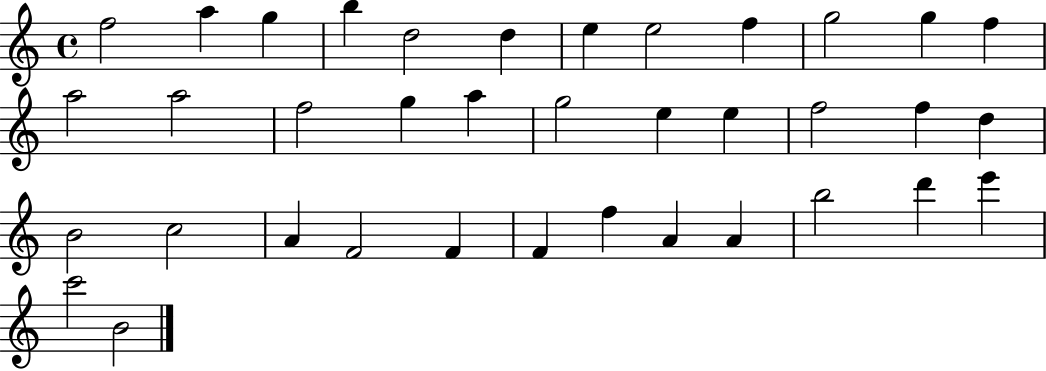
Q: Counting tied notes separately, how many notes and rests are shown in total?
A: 37